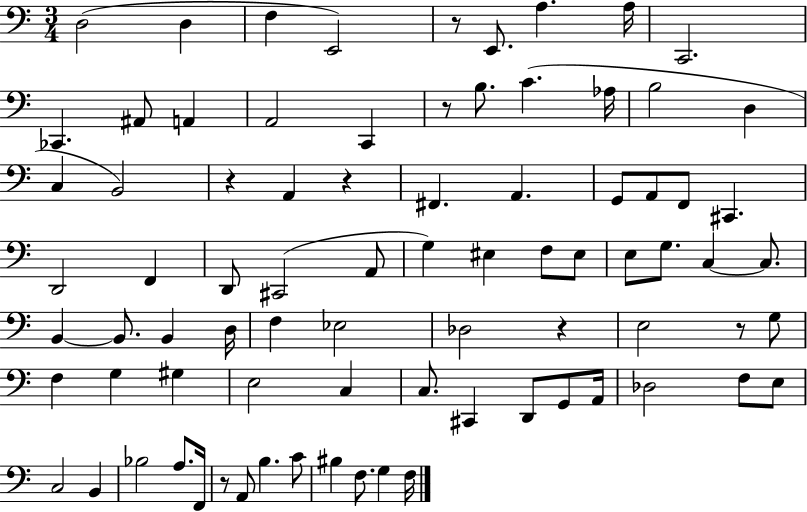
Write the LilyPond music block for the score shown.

{
  \clef bass
  \numericTimeSignature
  \time 3/4
  \key c \major
  d2( d4 | f4 e,2) | r8 e,8. a4. a16 | c,2. | \break ces,4. ais,8 a,4 | a,2 c,4 | r8 b8. c'4.( aes16 | b2 d4 | \break c4 b,2) | r4 a,4 r4 | fis,4. a,4. | g,8 a,8 f,8 cis,4. | \break d,2 f,4 | d,8 cis,2( a,8 | g4) eis4 f8 eis8 | e8 g8. c4~ c8. | \break b,4~ b,8. b,4 d16 | f4 ees2 | des2 r4 | e2 r8 g8 | \break f4 g4 gis4 | e2 c4 | c8. cis,4 d,8 g,8 a,16 | des2 f8 e8 | \break c2 b,4 | bes2 a8. f,16 | r8 a,8 b4. c'8 | bis4 f8. g4 f16 | \break \bar "|."
}